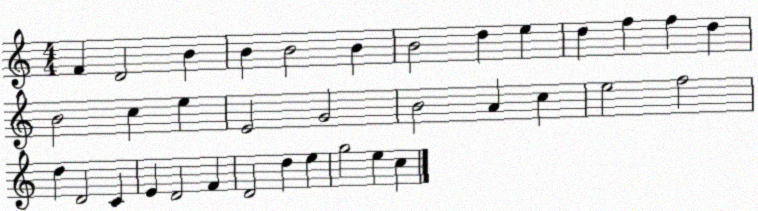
X:1
T:
M:4/4
L:1/8
K:C
F2 D4 B2 | B2 B4 B2 | B4 d2 e2 | d2 f2 f2 d2 |
B4 c2 e2 | E4 G4 | B4 A2 c2 | e4 f4 |
d2 D4 C2 | E2 D4 F2 | D4 d2 e2 | g4 e2 c2 |]